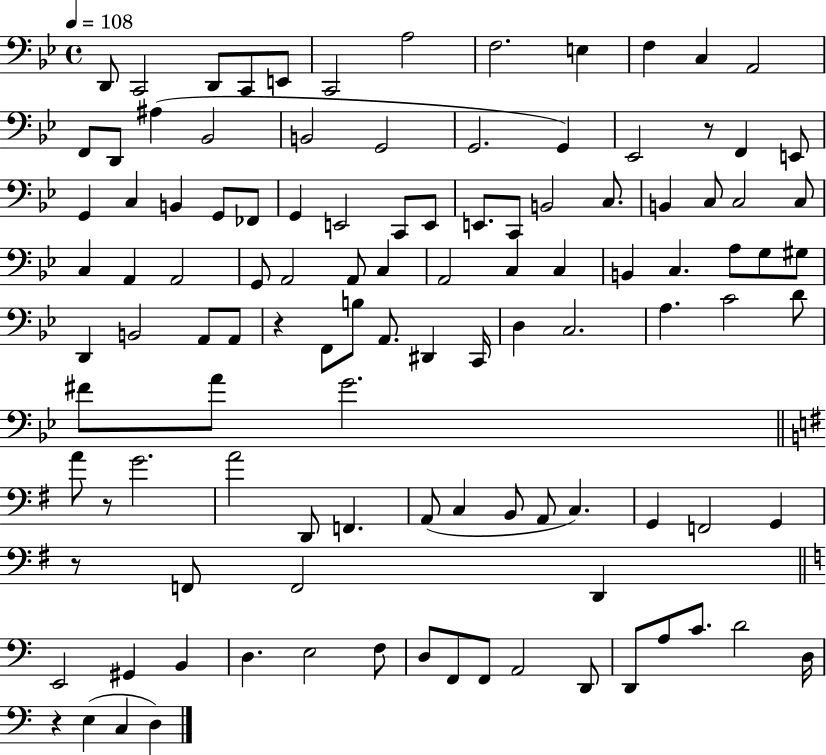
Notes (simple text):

D2/e C2/h D2/e C2/e E2/e C2/h A3/h F3/h. E3/q F3/q C3/q A2/h F2/e D2/e A#3/q Bb2/h B2/h G2/h G2/h. G2/q Eb2/h R/e F2/q E2/e G2/q C3/q B2/q G2/e Fb2/e G2/q E2/h C2/e E2/e E2/e. C2/e B2/h C3/e. B2/q C3/e C3/h C3/e C3/q A2/q A2/h G2/e A2/h A2/e C3/q A2/h C3/q C3/q B2/q C3/q. A3/e G3/e G#3/e D2/q B2/h A2/e A2/e R/q F2/e B3/e A2/e. D#2/q C2/s D3/q C3/h. A3/q. C4/h D4/e F#4/e A4/e G4/h. A4/e R/e G4/h. A4/h D2/e F2/q. A2/e C3/q B2/e A2/e C3/q. G2/q F2/h G2/q R/e F2/e F2/h D2/q E2/h G#2/q B2/q D3/q. E3/h F3/e D3/e F2/e F2/e A2/h D2/e D2/e A3/e C4/e. D4/h D3/s R/q E3/q C3/q D3/q